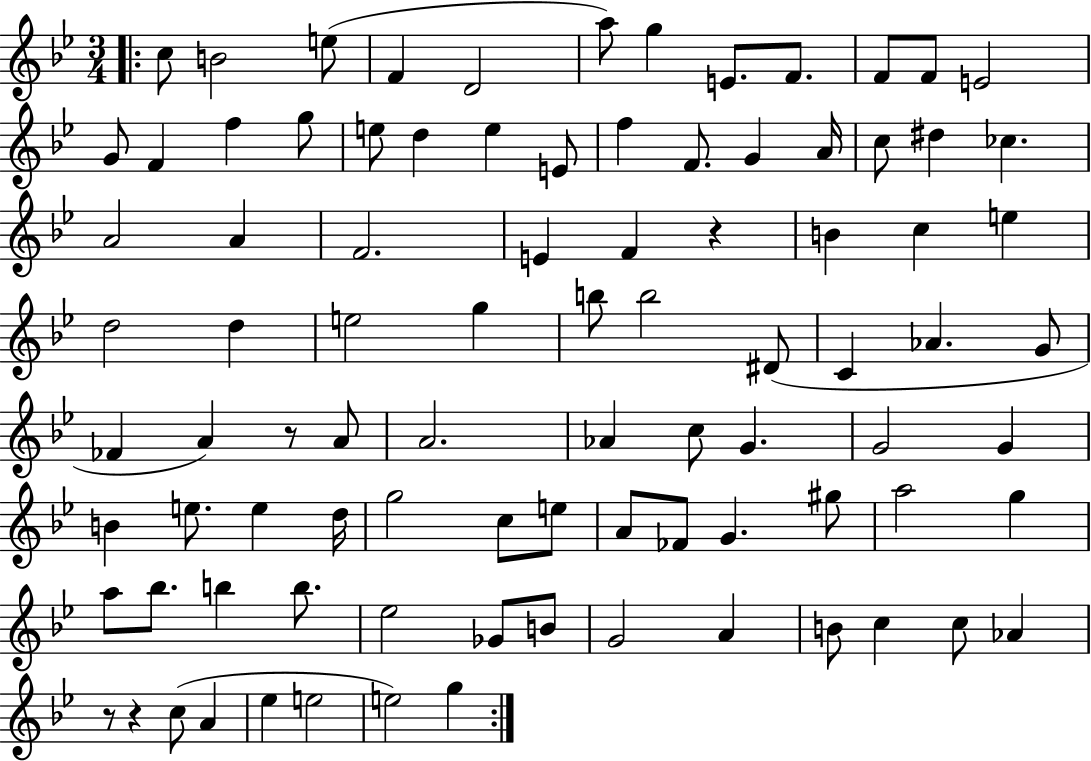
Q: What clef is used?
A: treble